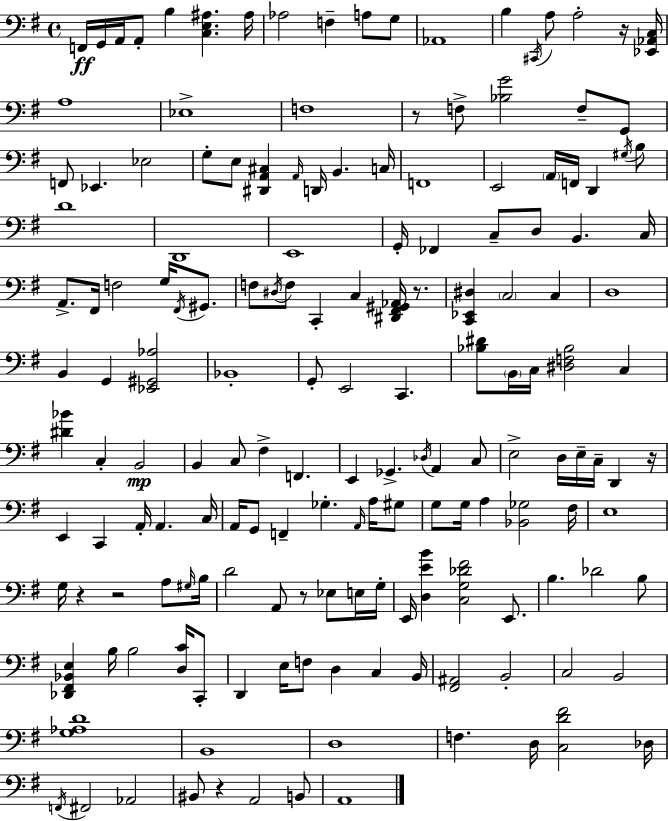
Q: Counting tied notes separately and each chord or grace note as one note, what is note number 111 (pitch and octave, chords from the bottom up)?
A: [Bb2,Gb3]